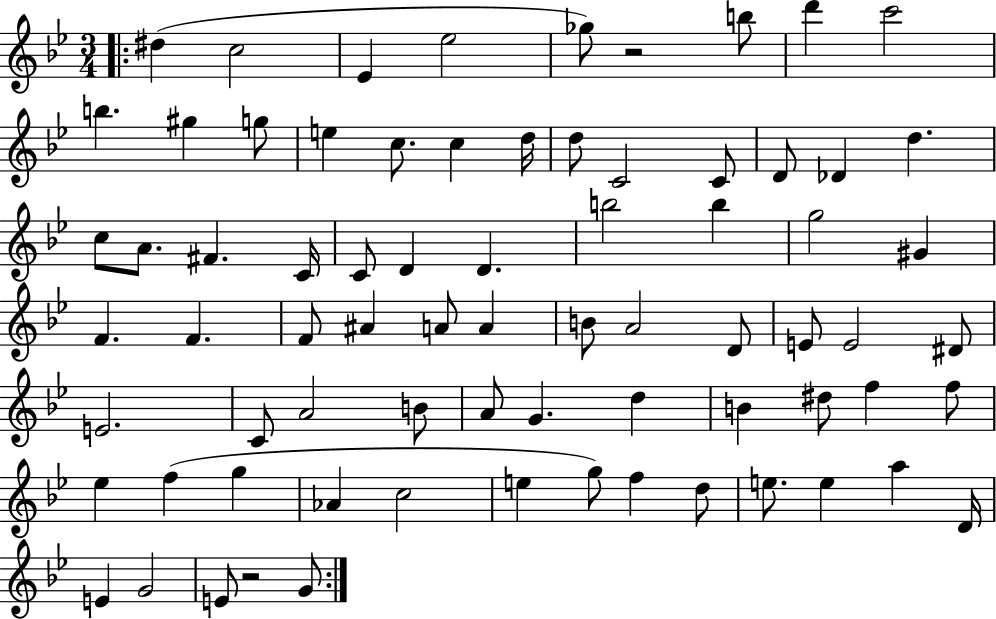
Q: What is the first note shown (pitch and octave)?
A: D#5